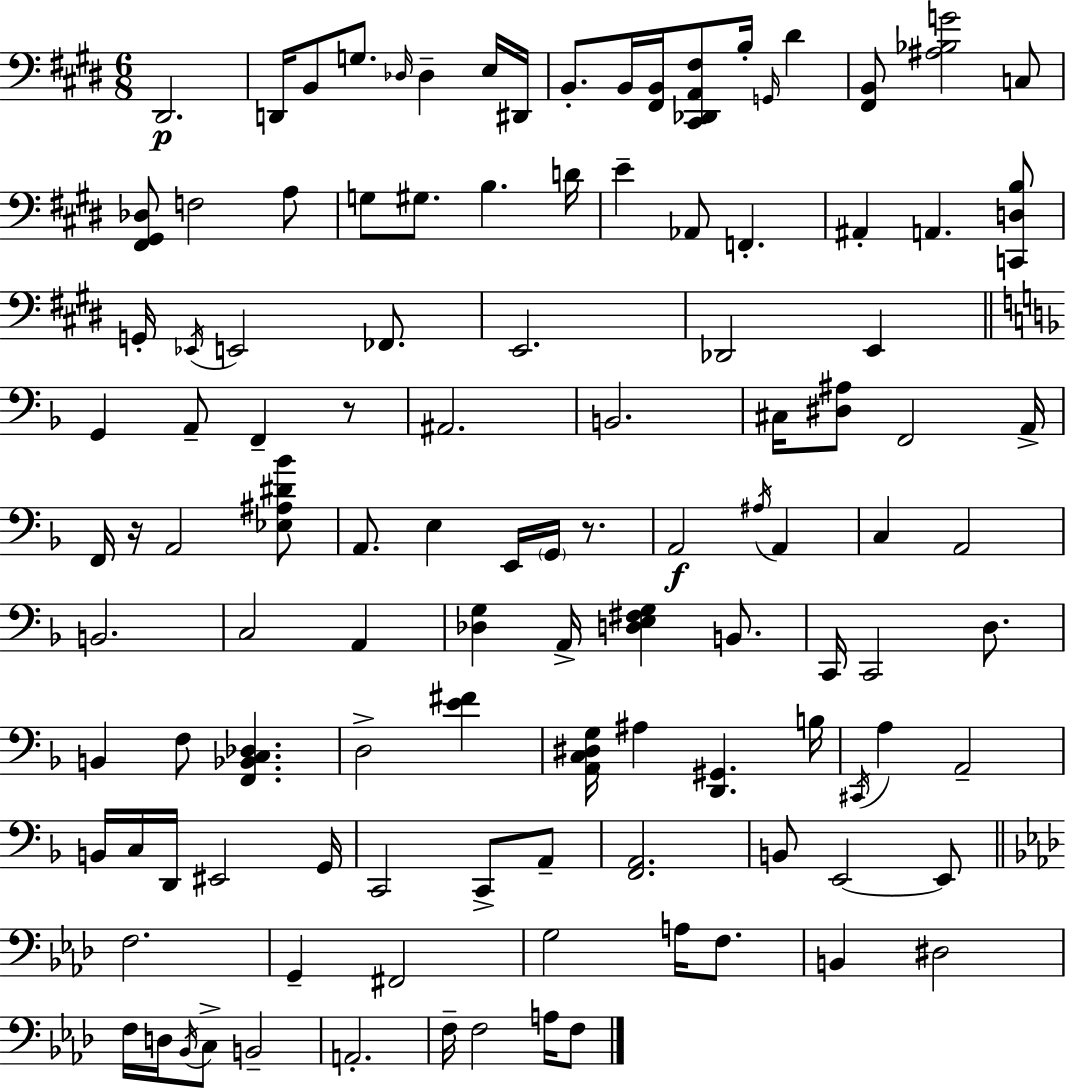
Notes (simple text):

D#2/h. D2/s B2/e G3/e. {Db3/s} Db3/q E3/s D#2/s B2/e. B2/s [F#2,B2]/s [C#2,Db2,A2,F#3]/e B3/s {G2/s} D#4/q [F#2,B2]/e [A#3,Bb3,G4]/h C3/e [F#2,G#2,Db3]/e F3/h A3/e G3/e G#3/e. B3/q. D4/s E4/q Ab2/e F2/q. A#2/q A2/q. [C2,D3,B3]/e G2/s {Eb2/s} E2/h Fb2/e. E2/h. Db2/h E2/q G2/q A2/e F2/q R/e A#2/h. B2/h. C#3/s [D#3,A#3]/e F2/h A2/s F2/s R/s A2/h [Eb3,A#3,D#4,Bb4]/e A2/e. E3/q E2/s G2/s R/e. A2/h {A#3/s} A2/q C3/q A2/h B2/h. C3/h A2/q [Db3,G3]/q A2/s [D3,E3,F#3,G3]/q B2/e. C2/s C2/h D3/e. B2/q F3/e [F2,Bb2,C3,Db3]/q. D3/h [E4,F#4]/q [A2,C3,D#3,G3]/s A#3/q [D2,G#2]/q. B3/s {C#2/s} A3/q A2/h B2/s C3/s D2/s E#2/h G2/s C2/h C2/e A2/e [F2,A2]/h. B2/e E2/h E2/e F3/h. G2/q F#2/h G3/h A3/s F3/e. B2/q D#3/h F3/s D3/s {Bb2/s} C3/e B2/h A2/h. F3/s F3/h A3/s F3/e